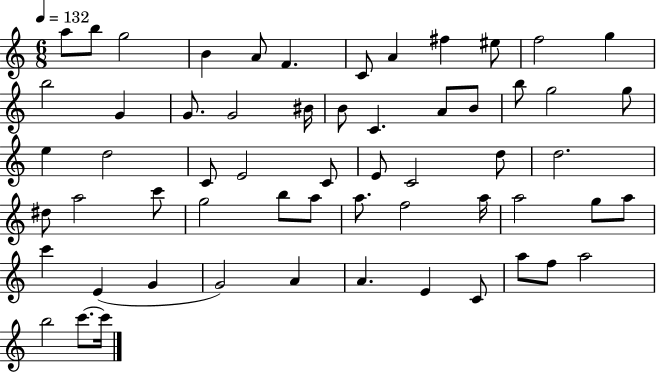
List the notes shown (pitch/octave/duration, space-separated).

A5/e B5/e G5/h B4/q A4/e F4/q. C4/e A4/q F#5/q E#5/e F5/h G5/q B5/h G4/q G4/e. G4/h B#4/s B4/e C4/q. A4/e B4/e B5/e G5/h G5/e E5/q D5/h C4/e E4/h C4/e E4/e C4/h D5/e D5/h. D#5/e A5/h C6/e G5/h B5/e A5/e A5/e. F5/h A5/s A5/h G5/e A5/e C6/q E4/q G4/q G4/h A4/q A4/q. E4/q C4/e A5/e F5/e A5/h B5/h C6/e. C6/s